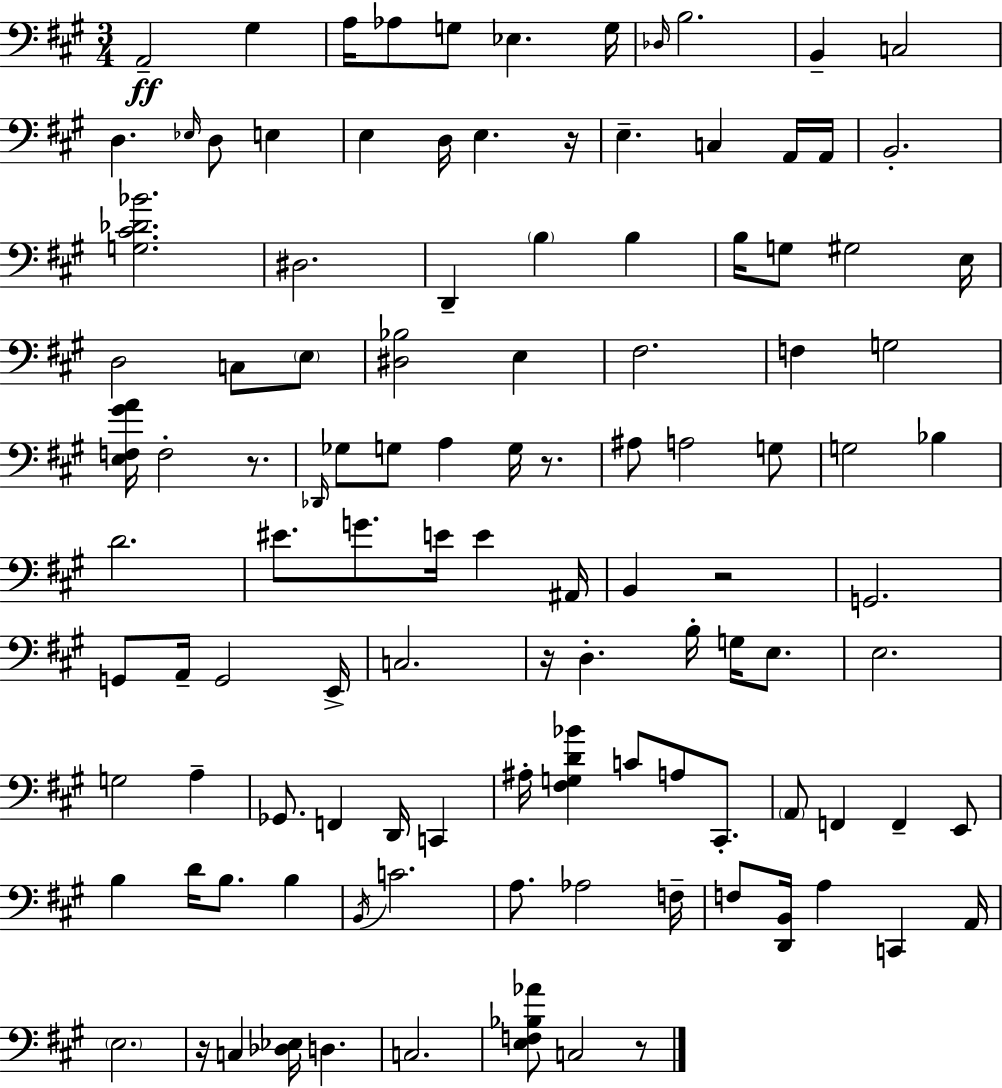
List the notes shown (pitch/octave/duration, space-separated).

A2/h G#3/q A3/s Ab3/e G3/e Eb3/q. G3/s {Db3/s} B3/h. B2/q C3/h D3/q. {Eb3/s} D3/e E3/q E3/q D3/s E3/q. R/s E3/q. C3/q A2/s A2/s B2/h. [G3,C#4,Db4,Bb4]/h. D#3/h. D2/q B3/q B3/q B3/s G3/e G#3/h E3/s D3/h C3/e E3/e [D#3,Bb3]/h E3/q F#3/h. F3/q G3/h [E3,F3,G#4,A4]/s F3/h R/e. {Db2/s} Gb3/e G3/e A3/q G3/s R/e. A#3/e A3/h G3/e G3/h Bb3/q D4/h. E#4/e. G4/e. E4/s E4/q A#2/s B2/q R/h G2/h. G2/e A2/s G2/h E2/s C3/h. R/s D3/q. B3/s G3/s E3/e. E3/h. G3/h A3/q Gb2/e. F2/q D2/s C2/q A#3/s [F#3,G3,D4,Bb4]/q C4/e A3/e C#2/e. A2/e F2/q F2/q E2/e B3/q D4/s B3/e. B3/q {B2/s} C4/h. A3/e. Ab3/h F3/s F3/e [D2,B2]/s A3/q C2/q A2/s E3/h. R/s C3/q [Db3,Eb3]/s D3/q. C3/h. [E3,F3,Bb3,Ab4]/e C3/h R/e